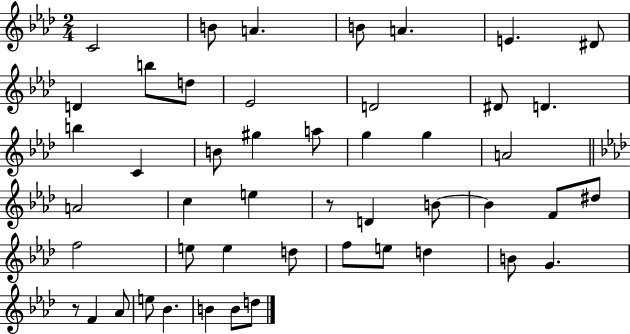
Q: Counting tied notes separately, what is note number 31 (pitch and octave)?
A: F5